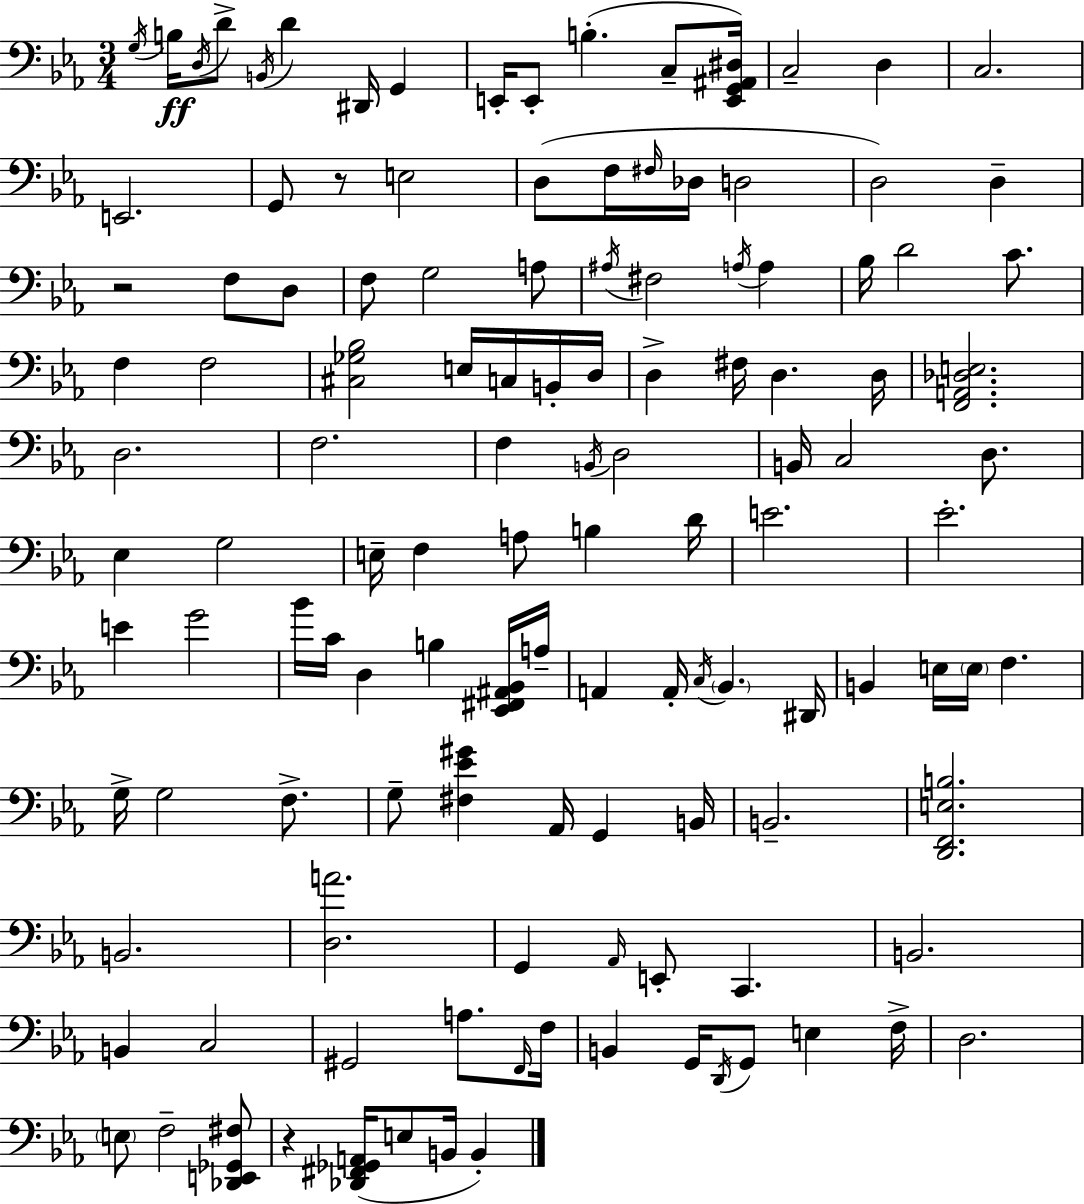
{
  \clef bass
  \numericTimeSignature
  \time 3/4
  \key ees \major
  \acciaccatura { g16 }\ff b16 \acciaccatura { d16 } d'8-> \acciaccatura { b,16 } d'4 dis,16 g,4 | e,16-. e,8-. b4.-.( c8-- <e, g, ais, dis>16) | c2-- d4 | c2. | \break e,2. | g,8 r8 e2 | d8( f16 \grace { fis16 } des16 d2 | d2) d4-- | \break r2 f8 d8 | f8 g2 a8 | \acciaccatura { ais16 } fis2 \acciaccatura { a16 } a4 | bes16 d'2 c'8. | \break f4 f2 | <cis ges bes>2 e16 c16 b,16-. d16 | d4-> fis16 d4. d16 | <f, a, des e>2. | \break d2. | f2. | f4 \acciaccatura { b,16 } d2 | b,16 c2 d8. | \break ees4 g2 | e16-- f4 a8 b4 d'16 | e'2. | ees'2.-. | \break e'4 g'2 | bes'16 c'16 d4 b4 <ees, fis, ais, bes,>16 a16-- | a,4 a,16-. \acciaccatura { c16 } \parenthesize bes,4. dis,16 | b,4 e16 \parenthesize e16 f4. | \break g16-> g2 f8.-> | g8-- <fis ees' gis'>4 aes,16 g,4 b,16 | b,2.-- | <d, f, e b>2. | \break b,2. | <d a'>2. | g,4 \grace { aes,16 } e,8-. c,4. | b,2. | \break b,4 c2 | gis,2 a8. \grace { f,16 } f16 | b,4 g,16 \acciaccatura { d,16 } g,8 e4 f16-> | d2. | \break \parenthesize e8 f2-- <des, e, ges, fis>8 | r4 <des, fis, ges, a,>16( e8 b,16 b,4-.) | \bar "|."
}